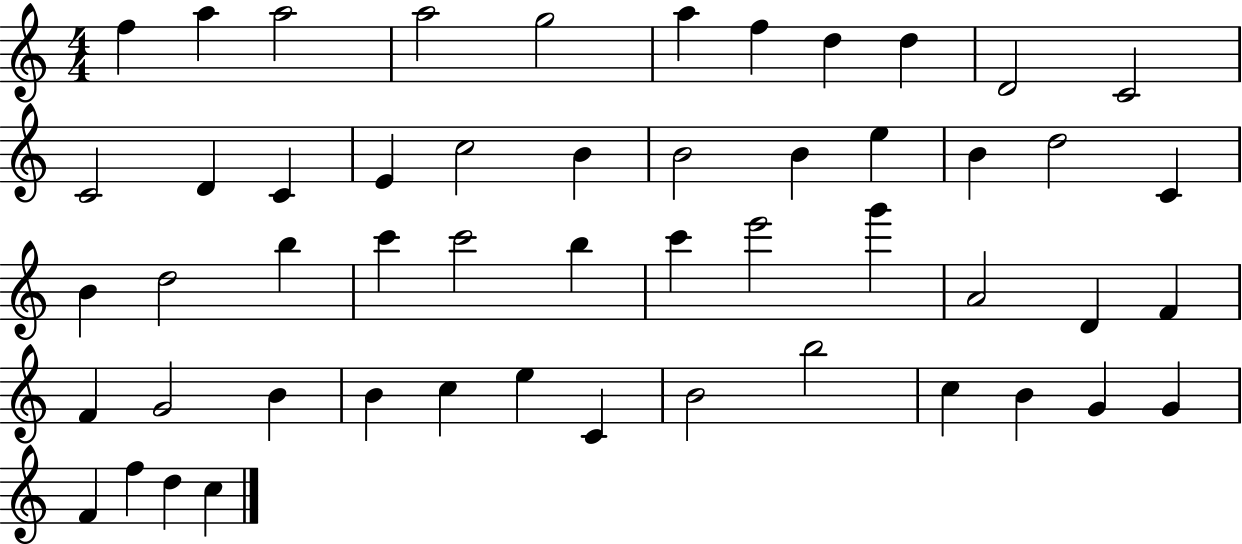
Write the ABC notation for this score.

X:1
T:
M:4/4
L:1/8
K:C
f2 a2 a4 | a4 g4 | a2 f2 d2 d2 | D4 C4 |
C4 D2 C2 | E2 c4 B2 | B4 B2 e2 | B2 d4 C2 |
B2 d4 b2 | c'2 c'4 b2 | c'2 e'4 g'2 | A4 D2 F2 |
F2 G4 B2 | B2 c2 e2 C2 | B4 b4 | c2 B2 G2 G2 |
F2 f2 d2 c2 |]